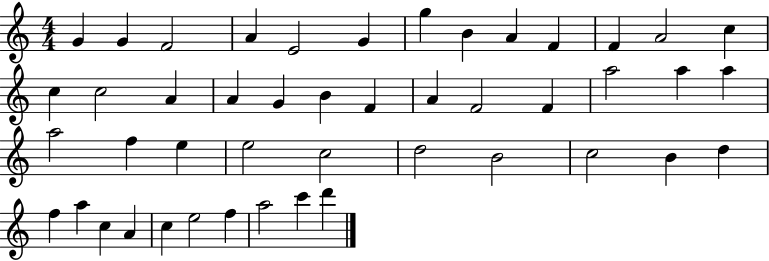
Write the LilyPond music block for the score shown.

{
  \clef treble
  \numericTimeSignature
  \time 4/4
  \key c \major
  g'4 g'4 f'2 | a'4 e'2 g'4 | g''4 b'4 a'4 f'4 | f'4 a'2 c''4 | \break c''4 c''2 a'4 | a'4 g'4 b'4 f'4 | a'4 f'2 f'4 | a''2 a''4 a''4 | \break a''2 f''4 e''4 | e''2 c''2 | d''2 b'2 | c''2 b'4 d''4 | \break f''4 a''4 c''4 a'4 | c''4 e''2 f''4 | a''2 c'''4 d'''4 | \bar "|."
}